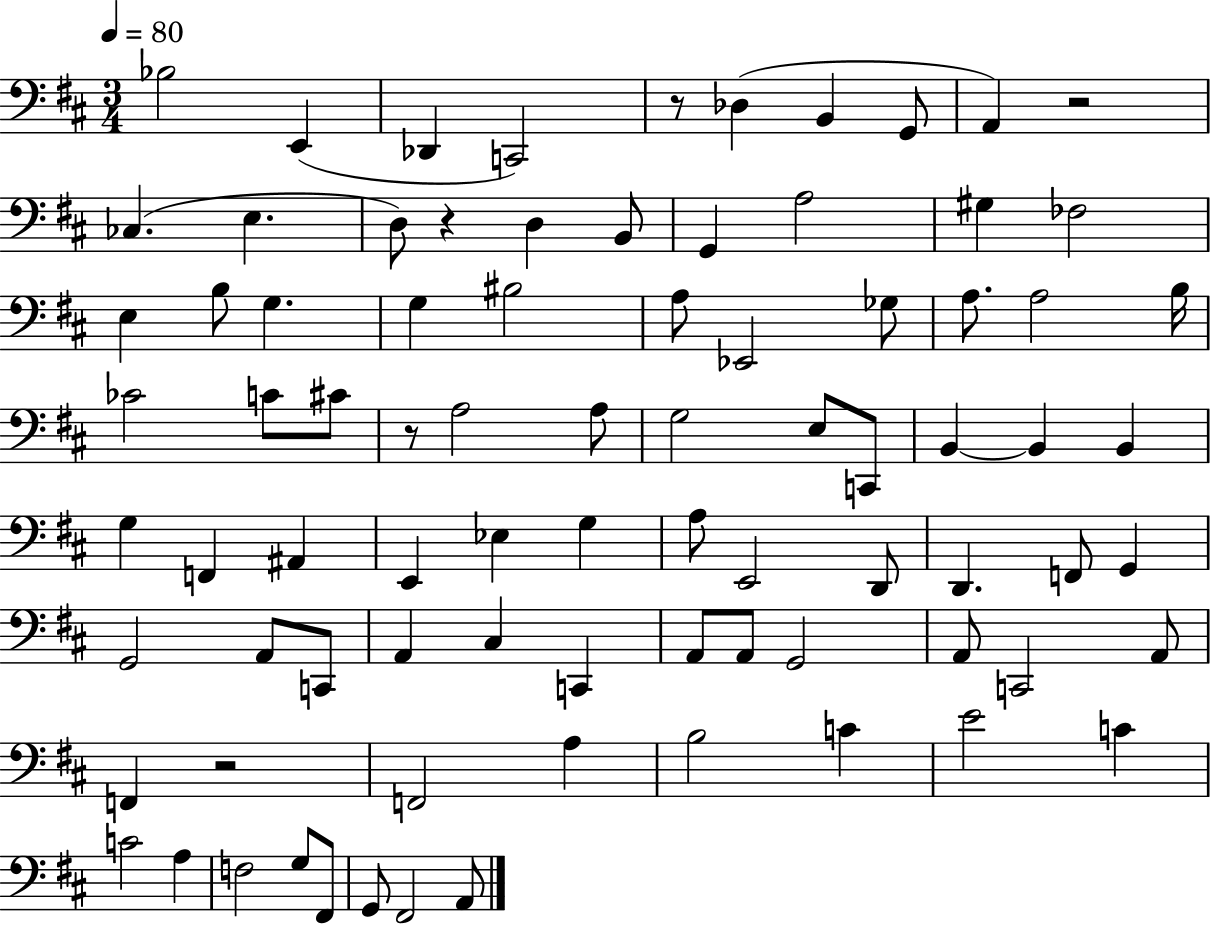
{
  \clef bass
  \numericTimeSignature
  \time 3/4
  \key d \major
  \tempo 4 = 80
  bes2 e,4( | des,4 c,2) | r8 des4( b,4 g,8 | a,4) r2 | \break ces4.( e4. | d8) r4 d4 b,8 | g,4 a2 | gis4 fes2 | \break e4 b8 g4. | g4 bis2 | a8 ees,2 ges8 | a8. a2 b16 | \break ces'2 c'8 cis'8 | r8 a2 a8 | g2 e8 c,8 | b,4~ b,4 b,4 | \break g4 f,4 ais,4 | e,4 ees4 g4 | a8 e,2 d,8 | d,4. f,8 g,4 | \break g,2 a,8 c,8 | a,4 cis4 c,4 | a,8 a,8 g,2 | a,8 c,2 a,8 | \break f,4 r2 | f,2 a4 | b2 c'4 | e'2 c'4 | \break c'2 a4 | f2 g8 fis,8 | g,8 fis,2 a,8 | \bar "|."
}